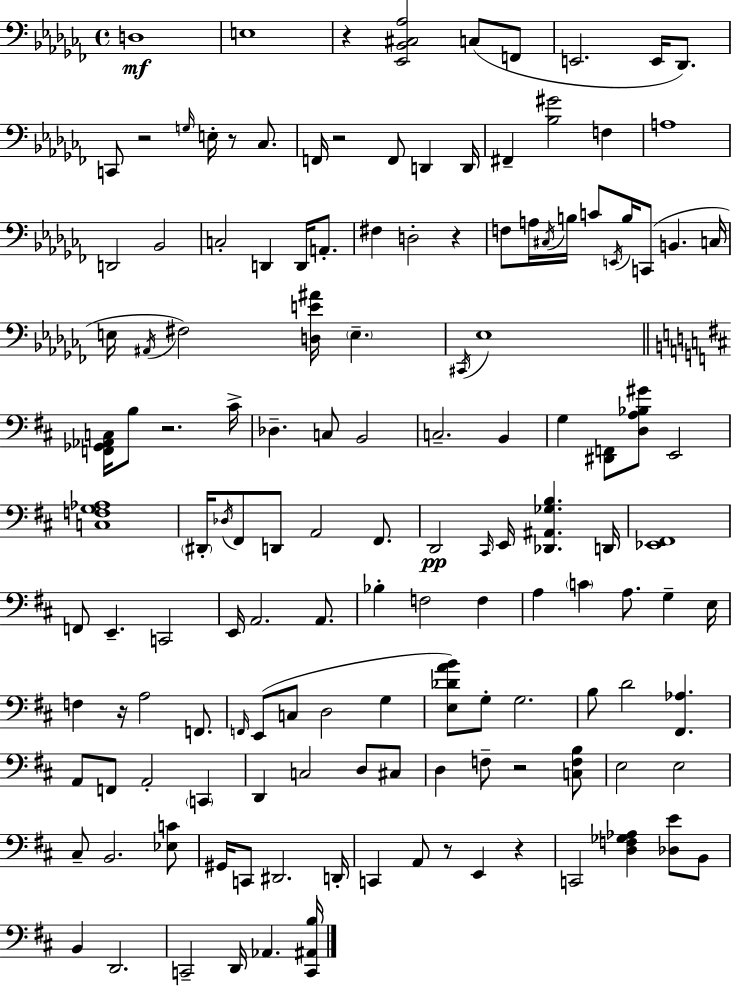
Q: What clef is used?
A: bass